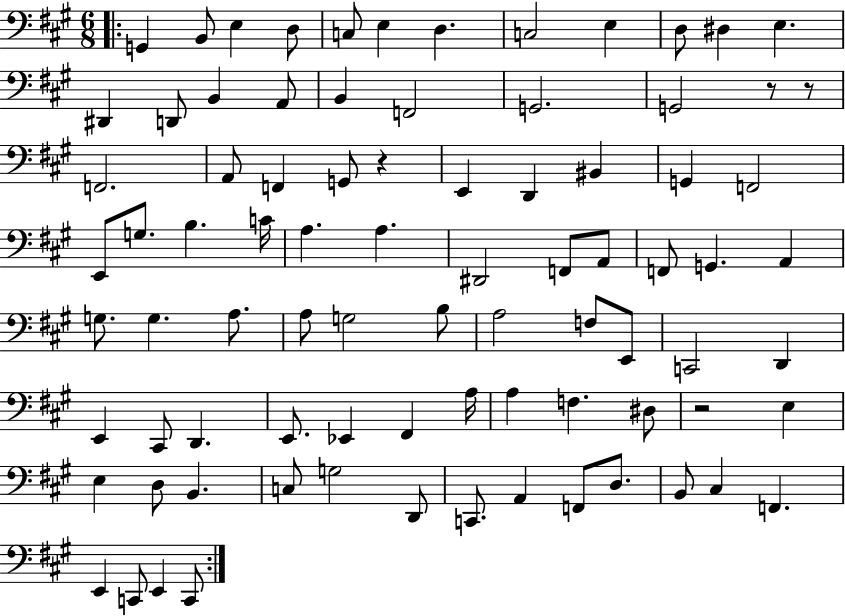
{
  \clef bass
  \numericTimeSignature
  \time 6/8
  \key a \major
  \repeat volta 2 { \bar ".|:" g,4 b,8 e4 d8 | c8 e4 d4. | c2 e4 | d8 dis4 e4. | \break dis,4 d,8 b,4 a,8 | b,4 f,2 | g,2. | g,2 r8 r8 | \break f,2. | a,8 f,4 g,8 r4 | e,4 d,4 bis,4 | g,4 f,2 | \break e,8 g8. b4. c'16 | a4. a4. | dis,2 f,8 a,8 | f,8 g,4. a,4 | \break g8. g4. a8. | a8 g2 b8 | a2 f8 e,8 | c,2 d,4 | \break e,4 cis,8 d,4. | e,8. ees,4 fis,4 a16 | a4 f4. dis8 | r2 e4 | \break e4 d8 b,4. | c8 g2 d,8 | c,8. a,4 f,8 d8. | b,8 cis4 f,4. | \break e,4 c,8 e,4 c,8 | }
}